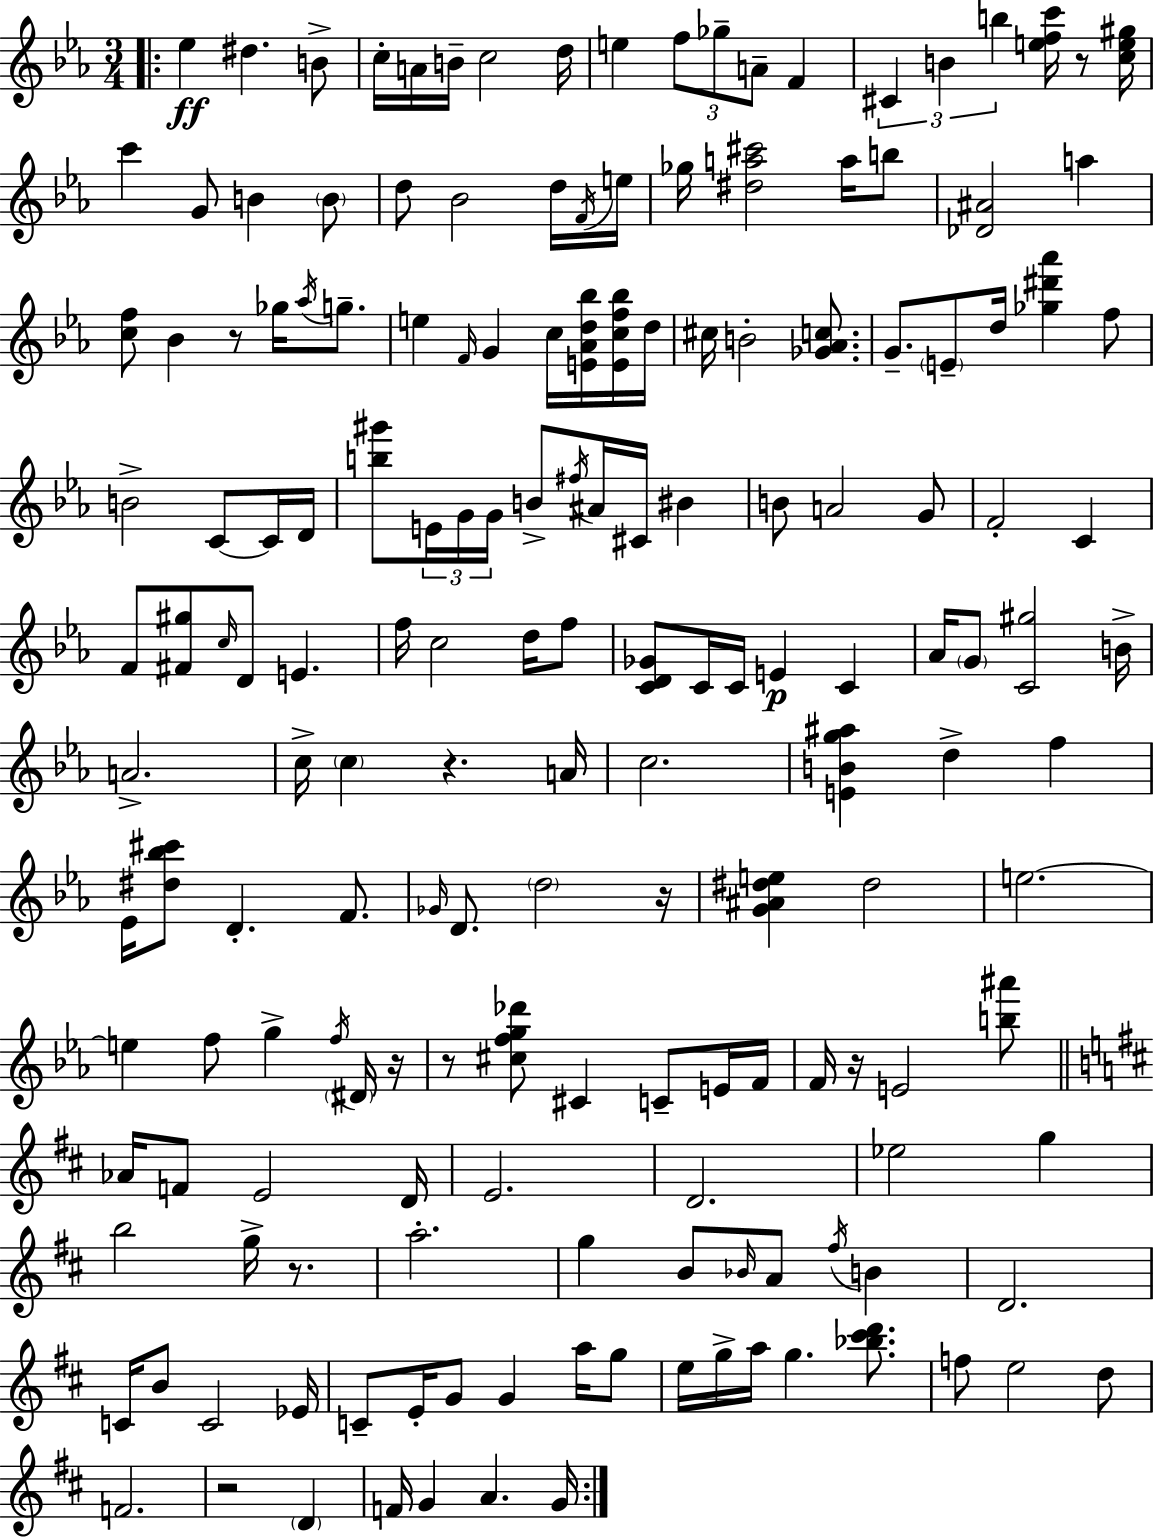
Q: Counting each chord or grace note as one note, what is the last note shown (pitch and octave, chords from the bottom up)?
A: G4